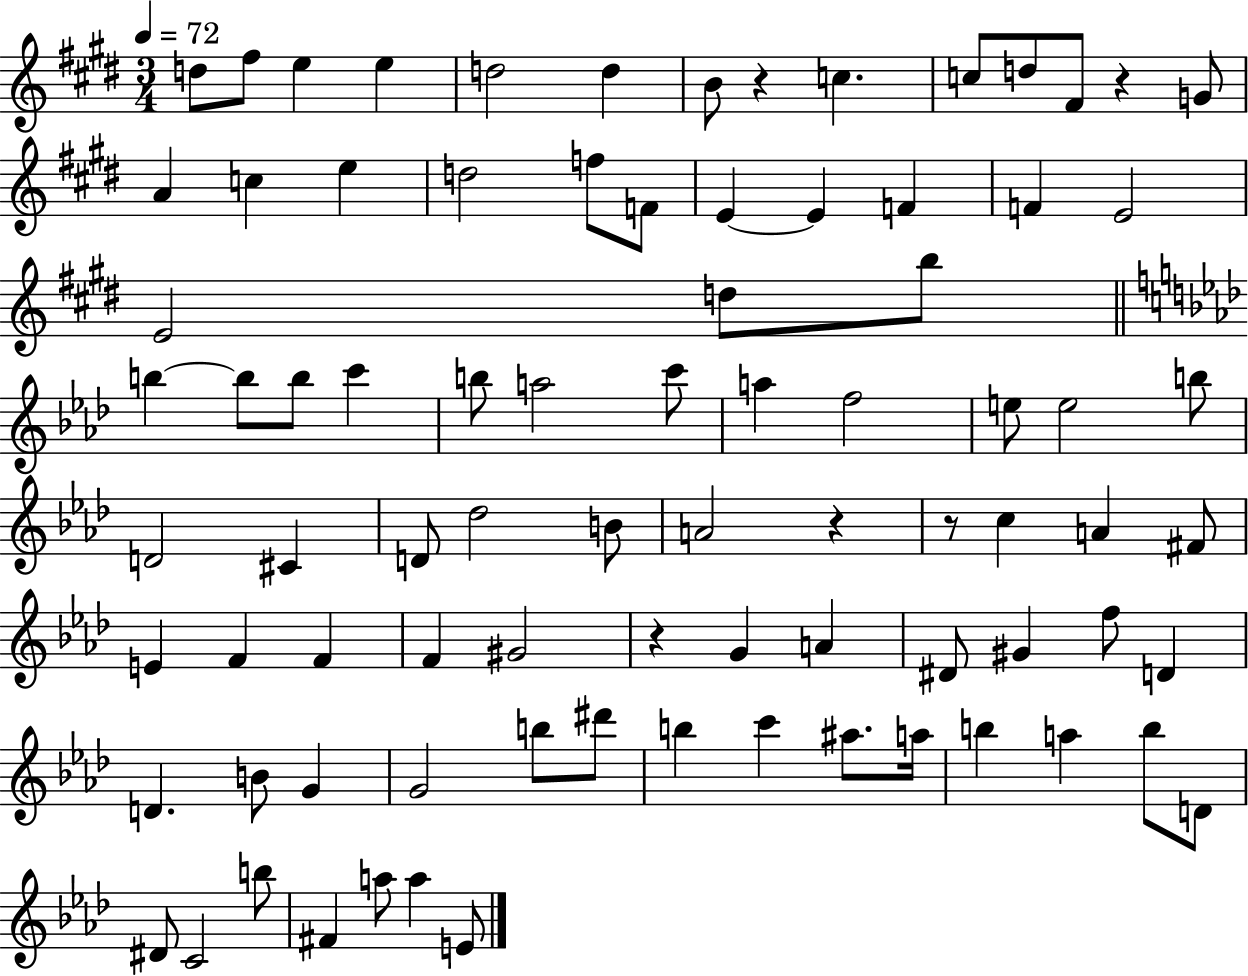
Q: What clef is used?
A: treble